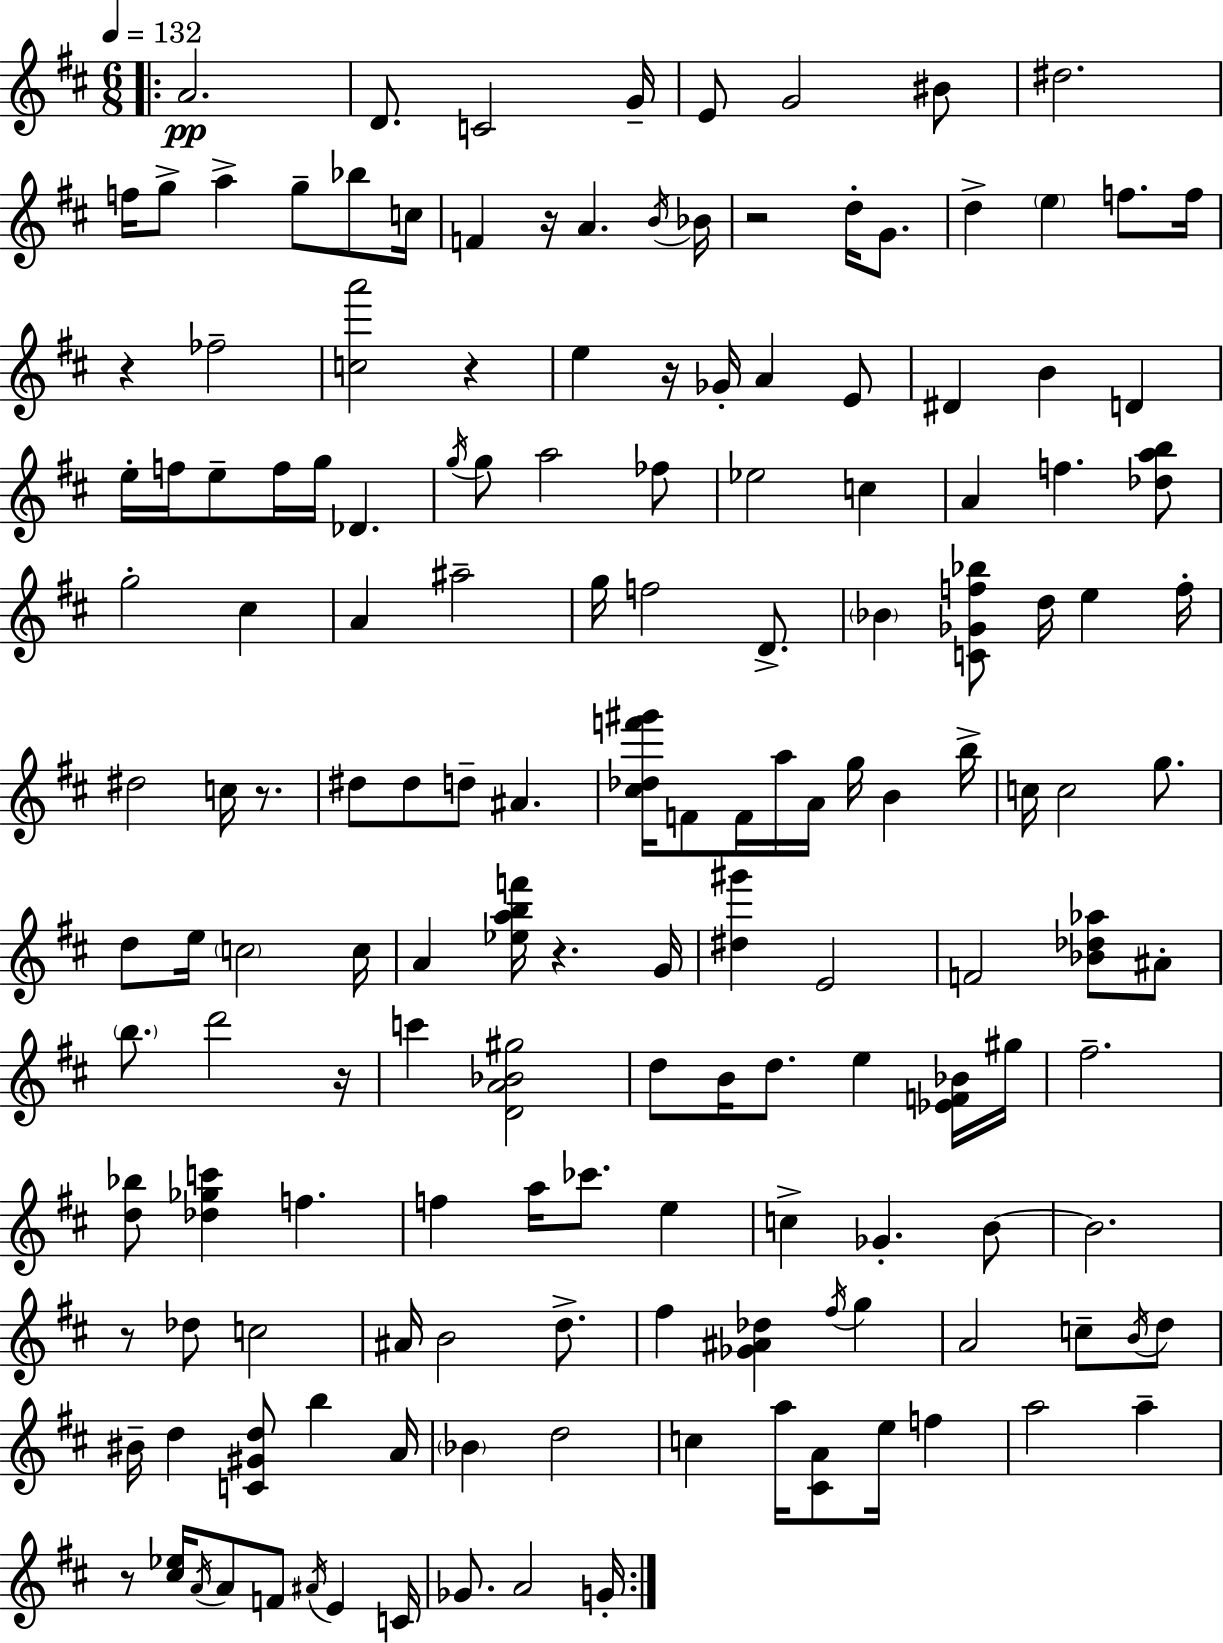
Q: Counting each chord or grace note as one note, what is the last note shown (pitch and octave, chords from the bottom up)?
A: G4